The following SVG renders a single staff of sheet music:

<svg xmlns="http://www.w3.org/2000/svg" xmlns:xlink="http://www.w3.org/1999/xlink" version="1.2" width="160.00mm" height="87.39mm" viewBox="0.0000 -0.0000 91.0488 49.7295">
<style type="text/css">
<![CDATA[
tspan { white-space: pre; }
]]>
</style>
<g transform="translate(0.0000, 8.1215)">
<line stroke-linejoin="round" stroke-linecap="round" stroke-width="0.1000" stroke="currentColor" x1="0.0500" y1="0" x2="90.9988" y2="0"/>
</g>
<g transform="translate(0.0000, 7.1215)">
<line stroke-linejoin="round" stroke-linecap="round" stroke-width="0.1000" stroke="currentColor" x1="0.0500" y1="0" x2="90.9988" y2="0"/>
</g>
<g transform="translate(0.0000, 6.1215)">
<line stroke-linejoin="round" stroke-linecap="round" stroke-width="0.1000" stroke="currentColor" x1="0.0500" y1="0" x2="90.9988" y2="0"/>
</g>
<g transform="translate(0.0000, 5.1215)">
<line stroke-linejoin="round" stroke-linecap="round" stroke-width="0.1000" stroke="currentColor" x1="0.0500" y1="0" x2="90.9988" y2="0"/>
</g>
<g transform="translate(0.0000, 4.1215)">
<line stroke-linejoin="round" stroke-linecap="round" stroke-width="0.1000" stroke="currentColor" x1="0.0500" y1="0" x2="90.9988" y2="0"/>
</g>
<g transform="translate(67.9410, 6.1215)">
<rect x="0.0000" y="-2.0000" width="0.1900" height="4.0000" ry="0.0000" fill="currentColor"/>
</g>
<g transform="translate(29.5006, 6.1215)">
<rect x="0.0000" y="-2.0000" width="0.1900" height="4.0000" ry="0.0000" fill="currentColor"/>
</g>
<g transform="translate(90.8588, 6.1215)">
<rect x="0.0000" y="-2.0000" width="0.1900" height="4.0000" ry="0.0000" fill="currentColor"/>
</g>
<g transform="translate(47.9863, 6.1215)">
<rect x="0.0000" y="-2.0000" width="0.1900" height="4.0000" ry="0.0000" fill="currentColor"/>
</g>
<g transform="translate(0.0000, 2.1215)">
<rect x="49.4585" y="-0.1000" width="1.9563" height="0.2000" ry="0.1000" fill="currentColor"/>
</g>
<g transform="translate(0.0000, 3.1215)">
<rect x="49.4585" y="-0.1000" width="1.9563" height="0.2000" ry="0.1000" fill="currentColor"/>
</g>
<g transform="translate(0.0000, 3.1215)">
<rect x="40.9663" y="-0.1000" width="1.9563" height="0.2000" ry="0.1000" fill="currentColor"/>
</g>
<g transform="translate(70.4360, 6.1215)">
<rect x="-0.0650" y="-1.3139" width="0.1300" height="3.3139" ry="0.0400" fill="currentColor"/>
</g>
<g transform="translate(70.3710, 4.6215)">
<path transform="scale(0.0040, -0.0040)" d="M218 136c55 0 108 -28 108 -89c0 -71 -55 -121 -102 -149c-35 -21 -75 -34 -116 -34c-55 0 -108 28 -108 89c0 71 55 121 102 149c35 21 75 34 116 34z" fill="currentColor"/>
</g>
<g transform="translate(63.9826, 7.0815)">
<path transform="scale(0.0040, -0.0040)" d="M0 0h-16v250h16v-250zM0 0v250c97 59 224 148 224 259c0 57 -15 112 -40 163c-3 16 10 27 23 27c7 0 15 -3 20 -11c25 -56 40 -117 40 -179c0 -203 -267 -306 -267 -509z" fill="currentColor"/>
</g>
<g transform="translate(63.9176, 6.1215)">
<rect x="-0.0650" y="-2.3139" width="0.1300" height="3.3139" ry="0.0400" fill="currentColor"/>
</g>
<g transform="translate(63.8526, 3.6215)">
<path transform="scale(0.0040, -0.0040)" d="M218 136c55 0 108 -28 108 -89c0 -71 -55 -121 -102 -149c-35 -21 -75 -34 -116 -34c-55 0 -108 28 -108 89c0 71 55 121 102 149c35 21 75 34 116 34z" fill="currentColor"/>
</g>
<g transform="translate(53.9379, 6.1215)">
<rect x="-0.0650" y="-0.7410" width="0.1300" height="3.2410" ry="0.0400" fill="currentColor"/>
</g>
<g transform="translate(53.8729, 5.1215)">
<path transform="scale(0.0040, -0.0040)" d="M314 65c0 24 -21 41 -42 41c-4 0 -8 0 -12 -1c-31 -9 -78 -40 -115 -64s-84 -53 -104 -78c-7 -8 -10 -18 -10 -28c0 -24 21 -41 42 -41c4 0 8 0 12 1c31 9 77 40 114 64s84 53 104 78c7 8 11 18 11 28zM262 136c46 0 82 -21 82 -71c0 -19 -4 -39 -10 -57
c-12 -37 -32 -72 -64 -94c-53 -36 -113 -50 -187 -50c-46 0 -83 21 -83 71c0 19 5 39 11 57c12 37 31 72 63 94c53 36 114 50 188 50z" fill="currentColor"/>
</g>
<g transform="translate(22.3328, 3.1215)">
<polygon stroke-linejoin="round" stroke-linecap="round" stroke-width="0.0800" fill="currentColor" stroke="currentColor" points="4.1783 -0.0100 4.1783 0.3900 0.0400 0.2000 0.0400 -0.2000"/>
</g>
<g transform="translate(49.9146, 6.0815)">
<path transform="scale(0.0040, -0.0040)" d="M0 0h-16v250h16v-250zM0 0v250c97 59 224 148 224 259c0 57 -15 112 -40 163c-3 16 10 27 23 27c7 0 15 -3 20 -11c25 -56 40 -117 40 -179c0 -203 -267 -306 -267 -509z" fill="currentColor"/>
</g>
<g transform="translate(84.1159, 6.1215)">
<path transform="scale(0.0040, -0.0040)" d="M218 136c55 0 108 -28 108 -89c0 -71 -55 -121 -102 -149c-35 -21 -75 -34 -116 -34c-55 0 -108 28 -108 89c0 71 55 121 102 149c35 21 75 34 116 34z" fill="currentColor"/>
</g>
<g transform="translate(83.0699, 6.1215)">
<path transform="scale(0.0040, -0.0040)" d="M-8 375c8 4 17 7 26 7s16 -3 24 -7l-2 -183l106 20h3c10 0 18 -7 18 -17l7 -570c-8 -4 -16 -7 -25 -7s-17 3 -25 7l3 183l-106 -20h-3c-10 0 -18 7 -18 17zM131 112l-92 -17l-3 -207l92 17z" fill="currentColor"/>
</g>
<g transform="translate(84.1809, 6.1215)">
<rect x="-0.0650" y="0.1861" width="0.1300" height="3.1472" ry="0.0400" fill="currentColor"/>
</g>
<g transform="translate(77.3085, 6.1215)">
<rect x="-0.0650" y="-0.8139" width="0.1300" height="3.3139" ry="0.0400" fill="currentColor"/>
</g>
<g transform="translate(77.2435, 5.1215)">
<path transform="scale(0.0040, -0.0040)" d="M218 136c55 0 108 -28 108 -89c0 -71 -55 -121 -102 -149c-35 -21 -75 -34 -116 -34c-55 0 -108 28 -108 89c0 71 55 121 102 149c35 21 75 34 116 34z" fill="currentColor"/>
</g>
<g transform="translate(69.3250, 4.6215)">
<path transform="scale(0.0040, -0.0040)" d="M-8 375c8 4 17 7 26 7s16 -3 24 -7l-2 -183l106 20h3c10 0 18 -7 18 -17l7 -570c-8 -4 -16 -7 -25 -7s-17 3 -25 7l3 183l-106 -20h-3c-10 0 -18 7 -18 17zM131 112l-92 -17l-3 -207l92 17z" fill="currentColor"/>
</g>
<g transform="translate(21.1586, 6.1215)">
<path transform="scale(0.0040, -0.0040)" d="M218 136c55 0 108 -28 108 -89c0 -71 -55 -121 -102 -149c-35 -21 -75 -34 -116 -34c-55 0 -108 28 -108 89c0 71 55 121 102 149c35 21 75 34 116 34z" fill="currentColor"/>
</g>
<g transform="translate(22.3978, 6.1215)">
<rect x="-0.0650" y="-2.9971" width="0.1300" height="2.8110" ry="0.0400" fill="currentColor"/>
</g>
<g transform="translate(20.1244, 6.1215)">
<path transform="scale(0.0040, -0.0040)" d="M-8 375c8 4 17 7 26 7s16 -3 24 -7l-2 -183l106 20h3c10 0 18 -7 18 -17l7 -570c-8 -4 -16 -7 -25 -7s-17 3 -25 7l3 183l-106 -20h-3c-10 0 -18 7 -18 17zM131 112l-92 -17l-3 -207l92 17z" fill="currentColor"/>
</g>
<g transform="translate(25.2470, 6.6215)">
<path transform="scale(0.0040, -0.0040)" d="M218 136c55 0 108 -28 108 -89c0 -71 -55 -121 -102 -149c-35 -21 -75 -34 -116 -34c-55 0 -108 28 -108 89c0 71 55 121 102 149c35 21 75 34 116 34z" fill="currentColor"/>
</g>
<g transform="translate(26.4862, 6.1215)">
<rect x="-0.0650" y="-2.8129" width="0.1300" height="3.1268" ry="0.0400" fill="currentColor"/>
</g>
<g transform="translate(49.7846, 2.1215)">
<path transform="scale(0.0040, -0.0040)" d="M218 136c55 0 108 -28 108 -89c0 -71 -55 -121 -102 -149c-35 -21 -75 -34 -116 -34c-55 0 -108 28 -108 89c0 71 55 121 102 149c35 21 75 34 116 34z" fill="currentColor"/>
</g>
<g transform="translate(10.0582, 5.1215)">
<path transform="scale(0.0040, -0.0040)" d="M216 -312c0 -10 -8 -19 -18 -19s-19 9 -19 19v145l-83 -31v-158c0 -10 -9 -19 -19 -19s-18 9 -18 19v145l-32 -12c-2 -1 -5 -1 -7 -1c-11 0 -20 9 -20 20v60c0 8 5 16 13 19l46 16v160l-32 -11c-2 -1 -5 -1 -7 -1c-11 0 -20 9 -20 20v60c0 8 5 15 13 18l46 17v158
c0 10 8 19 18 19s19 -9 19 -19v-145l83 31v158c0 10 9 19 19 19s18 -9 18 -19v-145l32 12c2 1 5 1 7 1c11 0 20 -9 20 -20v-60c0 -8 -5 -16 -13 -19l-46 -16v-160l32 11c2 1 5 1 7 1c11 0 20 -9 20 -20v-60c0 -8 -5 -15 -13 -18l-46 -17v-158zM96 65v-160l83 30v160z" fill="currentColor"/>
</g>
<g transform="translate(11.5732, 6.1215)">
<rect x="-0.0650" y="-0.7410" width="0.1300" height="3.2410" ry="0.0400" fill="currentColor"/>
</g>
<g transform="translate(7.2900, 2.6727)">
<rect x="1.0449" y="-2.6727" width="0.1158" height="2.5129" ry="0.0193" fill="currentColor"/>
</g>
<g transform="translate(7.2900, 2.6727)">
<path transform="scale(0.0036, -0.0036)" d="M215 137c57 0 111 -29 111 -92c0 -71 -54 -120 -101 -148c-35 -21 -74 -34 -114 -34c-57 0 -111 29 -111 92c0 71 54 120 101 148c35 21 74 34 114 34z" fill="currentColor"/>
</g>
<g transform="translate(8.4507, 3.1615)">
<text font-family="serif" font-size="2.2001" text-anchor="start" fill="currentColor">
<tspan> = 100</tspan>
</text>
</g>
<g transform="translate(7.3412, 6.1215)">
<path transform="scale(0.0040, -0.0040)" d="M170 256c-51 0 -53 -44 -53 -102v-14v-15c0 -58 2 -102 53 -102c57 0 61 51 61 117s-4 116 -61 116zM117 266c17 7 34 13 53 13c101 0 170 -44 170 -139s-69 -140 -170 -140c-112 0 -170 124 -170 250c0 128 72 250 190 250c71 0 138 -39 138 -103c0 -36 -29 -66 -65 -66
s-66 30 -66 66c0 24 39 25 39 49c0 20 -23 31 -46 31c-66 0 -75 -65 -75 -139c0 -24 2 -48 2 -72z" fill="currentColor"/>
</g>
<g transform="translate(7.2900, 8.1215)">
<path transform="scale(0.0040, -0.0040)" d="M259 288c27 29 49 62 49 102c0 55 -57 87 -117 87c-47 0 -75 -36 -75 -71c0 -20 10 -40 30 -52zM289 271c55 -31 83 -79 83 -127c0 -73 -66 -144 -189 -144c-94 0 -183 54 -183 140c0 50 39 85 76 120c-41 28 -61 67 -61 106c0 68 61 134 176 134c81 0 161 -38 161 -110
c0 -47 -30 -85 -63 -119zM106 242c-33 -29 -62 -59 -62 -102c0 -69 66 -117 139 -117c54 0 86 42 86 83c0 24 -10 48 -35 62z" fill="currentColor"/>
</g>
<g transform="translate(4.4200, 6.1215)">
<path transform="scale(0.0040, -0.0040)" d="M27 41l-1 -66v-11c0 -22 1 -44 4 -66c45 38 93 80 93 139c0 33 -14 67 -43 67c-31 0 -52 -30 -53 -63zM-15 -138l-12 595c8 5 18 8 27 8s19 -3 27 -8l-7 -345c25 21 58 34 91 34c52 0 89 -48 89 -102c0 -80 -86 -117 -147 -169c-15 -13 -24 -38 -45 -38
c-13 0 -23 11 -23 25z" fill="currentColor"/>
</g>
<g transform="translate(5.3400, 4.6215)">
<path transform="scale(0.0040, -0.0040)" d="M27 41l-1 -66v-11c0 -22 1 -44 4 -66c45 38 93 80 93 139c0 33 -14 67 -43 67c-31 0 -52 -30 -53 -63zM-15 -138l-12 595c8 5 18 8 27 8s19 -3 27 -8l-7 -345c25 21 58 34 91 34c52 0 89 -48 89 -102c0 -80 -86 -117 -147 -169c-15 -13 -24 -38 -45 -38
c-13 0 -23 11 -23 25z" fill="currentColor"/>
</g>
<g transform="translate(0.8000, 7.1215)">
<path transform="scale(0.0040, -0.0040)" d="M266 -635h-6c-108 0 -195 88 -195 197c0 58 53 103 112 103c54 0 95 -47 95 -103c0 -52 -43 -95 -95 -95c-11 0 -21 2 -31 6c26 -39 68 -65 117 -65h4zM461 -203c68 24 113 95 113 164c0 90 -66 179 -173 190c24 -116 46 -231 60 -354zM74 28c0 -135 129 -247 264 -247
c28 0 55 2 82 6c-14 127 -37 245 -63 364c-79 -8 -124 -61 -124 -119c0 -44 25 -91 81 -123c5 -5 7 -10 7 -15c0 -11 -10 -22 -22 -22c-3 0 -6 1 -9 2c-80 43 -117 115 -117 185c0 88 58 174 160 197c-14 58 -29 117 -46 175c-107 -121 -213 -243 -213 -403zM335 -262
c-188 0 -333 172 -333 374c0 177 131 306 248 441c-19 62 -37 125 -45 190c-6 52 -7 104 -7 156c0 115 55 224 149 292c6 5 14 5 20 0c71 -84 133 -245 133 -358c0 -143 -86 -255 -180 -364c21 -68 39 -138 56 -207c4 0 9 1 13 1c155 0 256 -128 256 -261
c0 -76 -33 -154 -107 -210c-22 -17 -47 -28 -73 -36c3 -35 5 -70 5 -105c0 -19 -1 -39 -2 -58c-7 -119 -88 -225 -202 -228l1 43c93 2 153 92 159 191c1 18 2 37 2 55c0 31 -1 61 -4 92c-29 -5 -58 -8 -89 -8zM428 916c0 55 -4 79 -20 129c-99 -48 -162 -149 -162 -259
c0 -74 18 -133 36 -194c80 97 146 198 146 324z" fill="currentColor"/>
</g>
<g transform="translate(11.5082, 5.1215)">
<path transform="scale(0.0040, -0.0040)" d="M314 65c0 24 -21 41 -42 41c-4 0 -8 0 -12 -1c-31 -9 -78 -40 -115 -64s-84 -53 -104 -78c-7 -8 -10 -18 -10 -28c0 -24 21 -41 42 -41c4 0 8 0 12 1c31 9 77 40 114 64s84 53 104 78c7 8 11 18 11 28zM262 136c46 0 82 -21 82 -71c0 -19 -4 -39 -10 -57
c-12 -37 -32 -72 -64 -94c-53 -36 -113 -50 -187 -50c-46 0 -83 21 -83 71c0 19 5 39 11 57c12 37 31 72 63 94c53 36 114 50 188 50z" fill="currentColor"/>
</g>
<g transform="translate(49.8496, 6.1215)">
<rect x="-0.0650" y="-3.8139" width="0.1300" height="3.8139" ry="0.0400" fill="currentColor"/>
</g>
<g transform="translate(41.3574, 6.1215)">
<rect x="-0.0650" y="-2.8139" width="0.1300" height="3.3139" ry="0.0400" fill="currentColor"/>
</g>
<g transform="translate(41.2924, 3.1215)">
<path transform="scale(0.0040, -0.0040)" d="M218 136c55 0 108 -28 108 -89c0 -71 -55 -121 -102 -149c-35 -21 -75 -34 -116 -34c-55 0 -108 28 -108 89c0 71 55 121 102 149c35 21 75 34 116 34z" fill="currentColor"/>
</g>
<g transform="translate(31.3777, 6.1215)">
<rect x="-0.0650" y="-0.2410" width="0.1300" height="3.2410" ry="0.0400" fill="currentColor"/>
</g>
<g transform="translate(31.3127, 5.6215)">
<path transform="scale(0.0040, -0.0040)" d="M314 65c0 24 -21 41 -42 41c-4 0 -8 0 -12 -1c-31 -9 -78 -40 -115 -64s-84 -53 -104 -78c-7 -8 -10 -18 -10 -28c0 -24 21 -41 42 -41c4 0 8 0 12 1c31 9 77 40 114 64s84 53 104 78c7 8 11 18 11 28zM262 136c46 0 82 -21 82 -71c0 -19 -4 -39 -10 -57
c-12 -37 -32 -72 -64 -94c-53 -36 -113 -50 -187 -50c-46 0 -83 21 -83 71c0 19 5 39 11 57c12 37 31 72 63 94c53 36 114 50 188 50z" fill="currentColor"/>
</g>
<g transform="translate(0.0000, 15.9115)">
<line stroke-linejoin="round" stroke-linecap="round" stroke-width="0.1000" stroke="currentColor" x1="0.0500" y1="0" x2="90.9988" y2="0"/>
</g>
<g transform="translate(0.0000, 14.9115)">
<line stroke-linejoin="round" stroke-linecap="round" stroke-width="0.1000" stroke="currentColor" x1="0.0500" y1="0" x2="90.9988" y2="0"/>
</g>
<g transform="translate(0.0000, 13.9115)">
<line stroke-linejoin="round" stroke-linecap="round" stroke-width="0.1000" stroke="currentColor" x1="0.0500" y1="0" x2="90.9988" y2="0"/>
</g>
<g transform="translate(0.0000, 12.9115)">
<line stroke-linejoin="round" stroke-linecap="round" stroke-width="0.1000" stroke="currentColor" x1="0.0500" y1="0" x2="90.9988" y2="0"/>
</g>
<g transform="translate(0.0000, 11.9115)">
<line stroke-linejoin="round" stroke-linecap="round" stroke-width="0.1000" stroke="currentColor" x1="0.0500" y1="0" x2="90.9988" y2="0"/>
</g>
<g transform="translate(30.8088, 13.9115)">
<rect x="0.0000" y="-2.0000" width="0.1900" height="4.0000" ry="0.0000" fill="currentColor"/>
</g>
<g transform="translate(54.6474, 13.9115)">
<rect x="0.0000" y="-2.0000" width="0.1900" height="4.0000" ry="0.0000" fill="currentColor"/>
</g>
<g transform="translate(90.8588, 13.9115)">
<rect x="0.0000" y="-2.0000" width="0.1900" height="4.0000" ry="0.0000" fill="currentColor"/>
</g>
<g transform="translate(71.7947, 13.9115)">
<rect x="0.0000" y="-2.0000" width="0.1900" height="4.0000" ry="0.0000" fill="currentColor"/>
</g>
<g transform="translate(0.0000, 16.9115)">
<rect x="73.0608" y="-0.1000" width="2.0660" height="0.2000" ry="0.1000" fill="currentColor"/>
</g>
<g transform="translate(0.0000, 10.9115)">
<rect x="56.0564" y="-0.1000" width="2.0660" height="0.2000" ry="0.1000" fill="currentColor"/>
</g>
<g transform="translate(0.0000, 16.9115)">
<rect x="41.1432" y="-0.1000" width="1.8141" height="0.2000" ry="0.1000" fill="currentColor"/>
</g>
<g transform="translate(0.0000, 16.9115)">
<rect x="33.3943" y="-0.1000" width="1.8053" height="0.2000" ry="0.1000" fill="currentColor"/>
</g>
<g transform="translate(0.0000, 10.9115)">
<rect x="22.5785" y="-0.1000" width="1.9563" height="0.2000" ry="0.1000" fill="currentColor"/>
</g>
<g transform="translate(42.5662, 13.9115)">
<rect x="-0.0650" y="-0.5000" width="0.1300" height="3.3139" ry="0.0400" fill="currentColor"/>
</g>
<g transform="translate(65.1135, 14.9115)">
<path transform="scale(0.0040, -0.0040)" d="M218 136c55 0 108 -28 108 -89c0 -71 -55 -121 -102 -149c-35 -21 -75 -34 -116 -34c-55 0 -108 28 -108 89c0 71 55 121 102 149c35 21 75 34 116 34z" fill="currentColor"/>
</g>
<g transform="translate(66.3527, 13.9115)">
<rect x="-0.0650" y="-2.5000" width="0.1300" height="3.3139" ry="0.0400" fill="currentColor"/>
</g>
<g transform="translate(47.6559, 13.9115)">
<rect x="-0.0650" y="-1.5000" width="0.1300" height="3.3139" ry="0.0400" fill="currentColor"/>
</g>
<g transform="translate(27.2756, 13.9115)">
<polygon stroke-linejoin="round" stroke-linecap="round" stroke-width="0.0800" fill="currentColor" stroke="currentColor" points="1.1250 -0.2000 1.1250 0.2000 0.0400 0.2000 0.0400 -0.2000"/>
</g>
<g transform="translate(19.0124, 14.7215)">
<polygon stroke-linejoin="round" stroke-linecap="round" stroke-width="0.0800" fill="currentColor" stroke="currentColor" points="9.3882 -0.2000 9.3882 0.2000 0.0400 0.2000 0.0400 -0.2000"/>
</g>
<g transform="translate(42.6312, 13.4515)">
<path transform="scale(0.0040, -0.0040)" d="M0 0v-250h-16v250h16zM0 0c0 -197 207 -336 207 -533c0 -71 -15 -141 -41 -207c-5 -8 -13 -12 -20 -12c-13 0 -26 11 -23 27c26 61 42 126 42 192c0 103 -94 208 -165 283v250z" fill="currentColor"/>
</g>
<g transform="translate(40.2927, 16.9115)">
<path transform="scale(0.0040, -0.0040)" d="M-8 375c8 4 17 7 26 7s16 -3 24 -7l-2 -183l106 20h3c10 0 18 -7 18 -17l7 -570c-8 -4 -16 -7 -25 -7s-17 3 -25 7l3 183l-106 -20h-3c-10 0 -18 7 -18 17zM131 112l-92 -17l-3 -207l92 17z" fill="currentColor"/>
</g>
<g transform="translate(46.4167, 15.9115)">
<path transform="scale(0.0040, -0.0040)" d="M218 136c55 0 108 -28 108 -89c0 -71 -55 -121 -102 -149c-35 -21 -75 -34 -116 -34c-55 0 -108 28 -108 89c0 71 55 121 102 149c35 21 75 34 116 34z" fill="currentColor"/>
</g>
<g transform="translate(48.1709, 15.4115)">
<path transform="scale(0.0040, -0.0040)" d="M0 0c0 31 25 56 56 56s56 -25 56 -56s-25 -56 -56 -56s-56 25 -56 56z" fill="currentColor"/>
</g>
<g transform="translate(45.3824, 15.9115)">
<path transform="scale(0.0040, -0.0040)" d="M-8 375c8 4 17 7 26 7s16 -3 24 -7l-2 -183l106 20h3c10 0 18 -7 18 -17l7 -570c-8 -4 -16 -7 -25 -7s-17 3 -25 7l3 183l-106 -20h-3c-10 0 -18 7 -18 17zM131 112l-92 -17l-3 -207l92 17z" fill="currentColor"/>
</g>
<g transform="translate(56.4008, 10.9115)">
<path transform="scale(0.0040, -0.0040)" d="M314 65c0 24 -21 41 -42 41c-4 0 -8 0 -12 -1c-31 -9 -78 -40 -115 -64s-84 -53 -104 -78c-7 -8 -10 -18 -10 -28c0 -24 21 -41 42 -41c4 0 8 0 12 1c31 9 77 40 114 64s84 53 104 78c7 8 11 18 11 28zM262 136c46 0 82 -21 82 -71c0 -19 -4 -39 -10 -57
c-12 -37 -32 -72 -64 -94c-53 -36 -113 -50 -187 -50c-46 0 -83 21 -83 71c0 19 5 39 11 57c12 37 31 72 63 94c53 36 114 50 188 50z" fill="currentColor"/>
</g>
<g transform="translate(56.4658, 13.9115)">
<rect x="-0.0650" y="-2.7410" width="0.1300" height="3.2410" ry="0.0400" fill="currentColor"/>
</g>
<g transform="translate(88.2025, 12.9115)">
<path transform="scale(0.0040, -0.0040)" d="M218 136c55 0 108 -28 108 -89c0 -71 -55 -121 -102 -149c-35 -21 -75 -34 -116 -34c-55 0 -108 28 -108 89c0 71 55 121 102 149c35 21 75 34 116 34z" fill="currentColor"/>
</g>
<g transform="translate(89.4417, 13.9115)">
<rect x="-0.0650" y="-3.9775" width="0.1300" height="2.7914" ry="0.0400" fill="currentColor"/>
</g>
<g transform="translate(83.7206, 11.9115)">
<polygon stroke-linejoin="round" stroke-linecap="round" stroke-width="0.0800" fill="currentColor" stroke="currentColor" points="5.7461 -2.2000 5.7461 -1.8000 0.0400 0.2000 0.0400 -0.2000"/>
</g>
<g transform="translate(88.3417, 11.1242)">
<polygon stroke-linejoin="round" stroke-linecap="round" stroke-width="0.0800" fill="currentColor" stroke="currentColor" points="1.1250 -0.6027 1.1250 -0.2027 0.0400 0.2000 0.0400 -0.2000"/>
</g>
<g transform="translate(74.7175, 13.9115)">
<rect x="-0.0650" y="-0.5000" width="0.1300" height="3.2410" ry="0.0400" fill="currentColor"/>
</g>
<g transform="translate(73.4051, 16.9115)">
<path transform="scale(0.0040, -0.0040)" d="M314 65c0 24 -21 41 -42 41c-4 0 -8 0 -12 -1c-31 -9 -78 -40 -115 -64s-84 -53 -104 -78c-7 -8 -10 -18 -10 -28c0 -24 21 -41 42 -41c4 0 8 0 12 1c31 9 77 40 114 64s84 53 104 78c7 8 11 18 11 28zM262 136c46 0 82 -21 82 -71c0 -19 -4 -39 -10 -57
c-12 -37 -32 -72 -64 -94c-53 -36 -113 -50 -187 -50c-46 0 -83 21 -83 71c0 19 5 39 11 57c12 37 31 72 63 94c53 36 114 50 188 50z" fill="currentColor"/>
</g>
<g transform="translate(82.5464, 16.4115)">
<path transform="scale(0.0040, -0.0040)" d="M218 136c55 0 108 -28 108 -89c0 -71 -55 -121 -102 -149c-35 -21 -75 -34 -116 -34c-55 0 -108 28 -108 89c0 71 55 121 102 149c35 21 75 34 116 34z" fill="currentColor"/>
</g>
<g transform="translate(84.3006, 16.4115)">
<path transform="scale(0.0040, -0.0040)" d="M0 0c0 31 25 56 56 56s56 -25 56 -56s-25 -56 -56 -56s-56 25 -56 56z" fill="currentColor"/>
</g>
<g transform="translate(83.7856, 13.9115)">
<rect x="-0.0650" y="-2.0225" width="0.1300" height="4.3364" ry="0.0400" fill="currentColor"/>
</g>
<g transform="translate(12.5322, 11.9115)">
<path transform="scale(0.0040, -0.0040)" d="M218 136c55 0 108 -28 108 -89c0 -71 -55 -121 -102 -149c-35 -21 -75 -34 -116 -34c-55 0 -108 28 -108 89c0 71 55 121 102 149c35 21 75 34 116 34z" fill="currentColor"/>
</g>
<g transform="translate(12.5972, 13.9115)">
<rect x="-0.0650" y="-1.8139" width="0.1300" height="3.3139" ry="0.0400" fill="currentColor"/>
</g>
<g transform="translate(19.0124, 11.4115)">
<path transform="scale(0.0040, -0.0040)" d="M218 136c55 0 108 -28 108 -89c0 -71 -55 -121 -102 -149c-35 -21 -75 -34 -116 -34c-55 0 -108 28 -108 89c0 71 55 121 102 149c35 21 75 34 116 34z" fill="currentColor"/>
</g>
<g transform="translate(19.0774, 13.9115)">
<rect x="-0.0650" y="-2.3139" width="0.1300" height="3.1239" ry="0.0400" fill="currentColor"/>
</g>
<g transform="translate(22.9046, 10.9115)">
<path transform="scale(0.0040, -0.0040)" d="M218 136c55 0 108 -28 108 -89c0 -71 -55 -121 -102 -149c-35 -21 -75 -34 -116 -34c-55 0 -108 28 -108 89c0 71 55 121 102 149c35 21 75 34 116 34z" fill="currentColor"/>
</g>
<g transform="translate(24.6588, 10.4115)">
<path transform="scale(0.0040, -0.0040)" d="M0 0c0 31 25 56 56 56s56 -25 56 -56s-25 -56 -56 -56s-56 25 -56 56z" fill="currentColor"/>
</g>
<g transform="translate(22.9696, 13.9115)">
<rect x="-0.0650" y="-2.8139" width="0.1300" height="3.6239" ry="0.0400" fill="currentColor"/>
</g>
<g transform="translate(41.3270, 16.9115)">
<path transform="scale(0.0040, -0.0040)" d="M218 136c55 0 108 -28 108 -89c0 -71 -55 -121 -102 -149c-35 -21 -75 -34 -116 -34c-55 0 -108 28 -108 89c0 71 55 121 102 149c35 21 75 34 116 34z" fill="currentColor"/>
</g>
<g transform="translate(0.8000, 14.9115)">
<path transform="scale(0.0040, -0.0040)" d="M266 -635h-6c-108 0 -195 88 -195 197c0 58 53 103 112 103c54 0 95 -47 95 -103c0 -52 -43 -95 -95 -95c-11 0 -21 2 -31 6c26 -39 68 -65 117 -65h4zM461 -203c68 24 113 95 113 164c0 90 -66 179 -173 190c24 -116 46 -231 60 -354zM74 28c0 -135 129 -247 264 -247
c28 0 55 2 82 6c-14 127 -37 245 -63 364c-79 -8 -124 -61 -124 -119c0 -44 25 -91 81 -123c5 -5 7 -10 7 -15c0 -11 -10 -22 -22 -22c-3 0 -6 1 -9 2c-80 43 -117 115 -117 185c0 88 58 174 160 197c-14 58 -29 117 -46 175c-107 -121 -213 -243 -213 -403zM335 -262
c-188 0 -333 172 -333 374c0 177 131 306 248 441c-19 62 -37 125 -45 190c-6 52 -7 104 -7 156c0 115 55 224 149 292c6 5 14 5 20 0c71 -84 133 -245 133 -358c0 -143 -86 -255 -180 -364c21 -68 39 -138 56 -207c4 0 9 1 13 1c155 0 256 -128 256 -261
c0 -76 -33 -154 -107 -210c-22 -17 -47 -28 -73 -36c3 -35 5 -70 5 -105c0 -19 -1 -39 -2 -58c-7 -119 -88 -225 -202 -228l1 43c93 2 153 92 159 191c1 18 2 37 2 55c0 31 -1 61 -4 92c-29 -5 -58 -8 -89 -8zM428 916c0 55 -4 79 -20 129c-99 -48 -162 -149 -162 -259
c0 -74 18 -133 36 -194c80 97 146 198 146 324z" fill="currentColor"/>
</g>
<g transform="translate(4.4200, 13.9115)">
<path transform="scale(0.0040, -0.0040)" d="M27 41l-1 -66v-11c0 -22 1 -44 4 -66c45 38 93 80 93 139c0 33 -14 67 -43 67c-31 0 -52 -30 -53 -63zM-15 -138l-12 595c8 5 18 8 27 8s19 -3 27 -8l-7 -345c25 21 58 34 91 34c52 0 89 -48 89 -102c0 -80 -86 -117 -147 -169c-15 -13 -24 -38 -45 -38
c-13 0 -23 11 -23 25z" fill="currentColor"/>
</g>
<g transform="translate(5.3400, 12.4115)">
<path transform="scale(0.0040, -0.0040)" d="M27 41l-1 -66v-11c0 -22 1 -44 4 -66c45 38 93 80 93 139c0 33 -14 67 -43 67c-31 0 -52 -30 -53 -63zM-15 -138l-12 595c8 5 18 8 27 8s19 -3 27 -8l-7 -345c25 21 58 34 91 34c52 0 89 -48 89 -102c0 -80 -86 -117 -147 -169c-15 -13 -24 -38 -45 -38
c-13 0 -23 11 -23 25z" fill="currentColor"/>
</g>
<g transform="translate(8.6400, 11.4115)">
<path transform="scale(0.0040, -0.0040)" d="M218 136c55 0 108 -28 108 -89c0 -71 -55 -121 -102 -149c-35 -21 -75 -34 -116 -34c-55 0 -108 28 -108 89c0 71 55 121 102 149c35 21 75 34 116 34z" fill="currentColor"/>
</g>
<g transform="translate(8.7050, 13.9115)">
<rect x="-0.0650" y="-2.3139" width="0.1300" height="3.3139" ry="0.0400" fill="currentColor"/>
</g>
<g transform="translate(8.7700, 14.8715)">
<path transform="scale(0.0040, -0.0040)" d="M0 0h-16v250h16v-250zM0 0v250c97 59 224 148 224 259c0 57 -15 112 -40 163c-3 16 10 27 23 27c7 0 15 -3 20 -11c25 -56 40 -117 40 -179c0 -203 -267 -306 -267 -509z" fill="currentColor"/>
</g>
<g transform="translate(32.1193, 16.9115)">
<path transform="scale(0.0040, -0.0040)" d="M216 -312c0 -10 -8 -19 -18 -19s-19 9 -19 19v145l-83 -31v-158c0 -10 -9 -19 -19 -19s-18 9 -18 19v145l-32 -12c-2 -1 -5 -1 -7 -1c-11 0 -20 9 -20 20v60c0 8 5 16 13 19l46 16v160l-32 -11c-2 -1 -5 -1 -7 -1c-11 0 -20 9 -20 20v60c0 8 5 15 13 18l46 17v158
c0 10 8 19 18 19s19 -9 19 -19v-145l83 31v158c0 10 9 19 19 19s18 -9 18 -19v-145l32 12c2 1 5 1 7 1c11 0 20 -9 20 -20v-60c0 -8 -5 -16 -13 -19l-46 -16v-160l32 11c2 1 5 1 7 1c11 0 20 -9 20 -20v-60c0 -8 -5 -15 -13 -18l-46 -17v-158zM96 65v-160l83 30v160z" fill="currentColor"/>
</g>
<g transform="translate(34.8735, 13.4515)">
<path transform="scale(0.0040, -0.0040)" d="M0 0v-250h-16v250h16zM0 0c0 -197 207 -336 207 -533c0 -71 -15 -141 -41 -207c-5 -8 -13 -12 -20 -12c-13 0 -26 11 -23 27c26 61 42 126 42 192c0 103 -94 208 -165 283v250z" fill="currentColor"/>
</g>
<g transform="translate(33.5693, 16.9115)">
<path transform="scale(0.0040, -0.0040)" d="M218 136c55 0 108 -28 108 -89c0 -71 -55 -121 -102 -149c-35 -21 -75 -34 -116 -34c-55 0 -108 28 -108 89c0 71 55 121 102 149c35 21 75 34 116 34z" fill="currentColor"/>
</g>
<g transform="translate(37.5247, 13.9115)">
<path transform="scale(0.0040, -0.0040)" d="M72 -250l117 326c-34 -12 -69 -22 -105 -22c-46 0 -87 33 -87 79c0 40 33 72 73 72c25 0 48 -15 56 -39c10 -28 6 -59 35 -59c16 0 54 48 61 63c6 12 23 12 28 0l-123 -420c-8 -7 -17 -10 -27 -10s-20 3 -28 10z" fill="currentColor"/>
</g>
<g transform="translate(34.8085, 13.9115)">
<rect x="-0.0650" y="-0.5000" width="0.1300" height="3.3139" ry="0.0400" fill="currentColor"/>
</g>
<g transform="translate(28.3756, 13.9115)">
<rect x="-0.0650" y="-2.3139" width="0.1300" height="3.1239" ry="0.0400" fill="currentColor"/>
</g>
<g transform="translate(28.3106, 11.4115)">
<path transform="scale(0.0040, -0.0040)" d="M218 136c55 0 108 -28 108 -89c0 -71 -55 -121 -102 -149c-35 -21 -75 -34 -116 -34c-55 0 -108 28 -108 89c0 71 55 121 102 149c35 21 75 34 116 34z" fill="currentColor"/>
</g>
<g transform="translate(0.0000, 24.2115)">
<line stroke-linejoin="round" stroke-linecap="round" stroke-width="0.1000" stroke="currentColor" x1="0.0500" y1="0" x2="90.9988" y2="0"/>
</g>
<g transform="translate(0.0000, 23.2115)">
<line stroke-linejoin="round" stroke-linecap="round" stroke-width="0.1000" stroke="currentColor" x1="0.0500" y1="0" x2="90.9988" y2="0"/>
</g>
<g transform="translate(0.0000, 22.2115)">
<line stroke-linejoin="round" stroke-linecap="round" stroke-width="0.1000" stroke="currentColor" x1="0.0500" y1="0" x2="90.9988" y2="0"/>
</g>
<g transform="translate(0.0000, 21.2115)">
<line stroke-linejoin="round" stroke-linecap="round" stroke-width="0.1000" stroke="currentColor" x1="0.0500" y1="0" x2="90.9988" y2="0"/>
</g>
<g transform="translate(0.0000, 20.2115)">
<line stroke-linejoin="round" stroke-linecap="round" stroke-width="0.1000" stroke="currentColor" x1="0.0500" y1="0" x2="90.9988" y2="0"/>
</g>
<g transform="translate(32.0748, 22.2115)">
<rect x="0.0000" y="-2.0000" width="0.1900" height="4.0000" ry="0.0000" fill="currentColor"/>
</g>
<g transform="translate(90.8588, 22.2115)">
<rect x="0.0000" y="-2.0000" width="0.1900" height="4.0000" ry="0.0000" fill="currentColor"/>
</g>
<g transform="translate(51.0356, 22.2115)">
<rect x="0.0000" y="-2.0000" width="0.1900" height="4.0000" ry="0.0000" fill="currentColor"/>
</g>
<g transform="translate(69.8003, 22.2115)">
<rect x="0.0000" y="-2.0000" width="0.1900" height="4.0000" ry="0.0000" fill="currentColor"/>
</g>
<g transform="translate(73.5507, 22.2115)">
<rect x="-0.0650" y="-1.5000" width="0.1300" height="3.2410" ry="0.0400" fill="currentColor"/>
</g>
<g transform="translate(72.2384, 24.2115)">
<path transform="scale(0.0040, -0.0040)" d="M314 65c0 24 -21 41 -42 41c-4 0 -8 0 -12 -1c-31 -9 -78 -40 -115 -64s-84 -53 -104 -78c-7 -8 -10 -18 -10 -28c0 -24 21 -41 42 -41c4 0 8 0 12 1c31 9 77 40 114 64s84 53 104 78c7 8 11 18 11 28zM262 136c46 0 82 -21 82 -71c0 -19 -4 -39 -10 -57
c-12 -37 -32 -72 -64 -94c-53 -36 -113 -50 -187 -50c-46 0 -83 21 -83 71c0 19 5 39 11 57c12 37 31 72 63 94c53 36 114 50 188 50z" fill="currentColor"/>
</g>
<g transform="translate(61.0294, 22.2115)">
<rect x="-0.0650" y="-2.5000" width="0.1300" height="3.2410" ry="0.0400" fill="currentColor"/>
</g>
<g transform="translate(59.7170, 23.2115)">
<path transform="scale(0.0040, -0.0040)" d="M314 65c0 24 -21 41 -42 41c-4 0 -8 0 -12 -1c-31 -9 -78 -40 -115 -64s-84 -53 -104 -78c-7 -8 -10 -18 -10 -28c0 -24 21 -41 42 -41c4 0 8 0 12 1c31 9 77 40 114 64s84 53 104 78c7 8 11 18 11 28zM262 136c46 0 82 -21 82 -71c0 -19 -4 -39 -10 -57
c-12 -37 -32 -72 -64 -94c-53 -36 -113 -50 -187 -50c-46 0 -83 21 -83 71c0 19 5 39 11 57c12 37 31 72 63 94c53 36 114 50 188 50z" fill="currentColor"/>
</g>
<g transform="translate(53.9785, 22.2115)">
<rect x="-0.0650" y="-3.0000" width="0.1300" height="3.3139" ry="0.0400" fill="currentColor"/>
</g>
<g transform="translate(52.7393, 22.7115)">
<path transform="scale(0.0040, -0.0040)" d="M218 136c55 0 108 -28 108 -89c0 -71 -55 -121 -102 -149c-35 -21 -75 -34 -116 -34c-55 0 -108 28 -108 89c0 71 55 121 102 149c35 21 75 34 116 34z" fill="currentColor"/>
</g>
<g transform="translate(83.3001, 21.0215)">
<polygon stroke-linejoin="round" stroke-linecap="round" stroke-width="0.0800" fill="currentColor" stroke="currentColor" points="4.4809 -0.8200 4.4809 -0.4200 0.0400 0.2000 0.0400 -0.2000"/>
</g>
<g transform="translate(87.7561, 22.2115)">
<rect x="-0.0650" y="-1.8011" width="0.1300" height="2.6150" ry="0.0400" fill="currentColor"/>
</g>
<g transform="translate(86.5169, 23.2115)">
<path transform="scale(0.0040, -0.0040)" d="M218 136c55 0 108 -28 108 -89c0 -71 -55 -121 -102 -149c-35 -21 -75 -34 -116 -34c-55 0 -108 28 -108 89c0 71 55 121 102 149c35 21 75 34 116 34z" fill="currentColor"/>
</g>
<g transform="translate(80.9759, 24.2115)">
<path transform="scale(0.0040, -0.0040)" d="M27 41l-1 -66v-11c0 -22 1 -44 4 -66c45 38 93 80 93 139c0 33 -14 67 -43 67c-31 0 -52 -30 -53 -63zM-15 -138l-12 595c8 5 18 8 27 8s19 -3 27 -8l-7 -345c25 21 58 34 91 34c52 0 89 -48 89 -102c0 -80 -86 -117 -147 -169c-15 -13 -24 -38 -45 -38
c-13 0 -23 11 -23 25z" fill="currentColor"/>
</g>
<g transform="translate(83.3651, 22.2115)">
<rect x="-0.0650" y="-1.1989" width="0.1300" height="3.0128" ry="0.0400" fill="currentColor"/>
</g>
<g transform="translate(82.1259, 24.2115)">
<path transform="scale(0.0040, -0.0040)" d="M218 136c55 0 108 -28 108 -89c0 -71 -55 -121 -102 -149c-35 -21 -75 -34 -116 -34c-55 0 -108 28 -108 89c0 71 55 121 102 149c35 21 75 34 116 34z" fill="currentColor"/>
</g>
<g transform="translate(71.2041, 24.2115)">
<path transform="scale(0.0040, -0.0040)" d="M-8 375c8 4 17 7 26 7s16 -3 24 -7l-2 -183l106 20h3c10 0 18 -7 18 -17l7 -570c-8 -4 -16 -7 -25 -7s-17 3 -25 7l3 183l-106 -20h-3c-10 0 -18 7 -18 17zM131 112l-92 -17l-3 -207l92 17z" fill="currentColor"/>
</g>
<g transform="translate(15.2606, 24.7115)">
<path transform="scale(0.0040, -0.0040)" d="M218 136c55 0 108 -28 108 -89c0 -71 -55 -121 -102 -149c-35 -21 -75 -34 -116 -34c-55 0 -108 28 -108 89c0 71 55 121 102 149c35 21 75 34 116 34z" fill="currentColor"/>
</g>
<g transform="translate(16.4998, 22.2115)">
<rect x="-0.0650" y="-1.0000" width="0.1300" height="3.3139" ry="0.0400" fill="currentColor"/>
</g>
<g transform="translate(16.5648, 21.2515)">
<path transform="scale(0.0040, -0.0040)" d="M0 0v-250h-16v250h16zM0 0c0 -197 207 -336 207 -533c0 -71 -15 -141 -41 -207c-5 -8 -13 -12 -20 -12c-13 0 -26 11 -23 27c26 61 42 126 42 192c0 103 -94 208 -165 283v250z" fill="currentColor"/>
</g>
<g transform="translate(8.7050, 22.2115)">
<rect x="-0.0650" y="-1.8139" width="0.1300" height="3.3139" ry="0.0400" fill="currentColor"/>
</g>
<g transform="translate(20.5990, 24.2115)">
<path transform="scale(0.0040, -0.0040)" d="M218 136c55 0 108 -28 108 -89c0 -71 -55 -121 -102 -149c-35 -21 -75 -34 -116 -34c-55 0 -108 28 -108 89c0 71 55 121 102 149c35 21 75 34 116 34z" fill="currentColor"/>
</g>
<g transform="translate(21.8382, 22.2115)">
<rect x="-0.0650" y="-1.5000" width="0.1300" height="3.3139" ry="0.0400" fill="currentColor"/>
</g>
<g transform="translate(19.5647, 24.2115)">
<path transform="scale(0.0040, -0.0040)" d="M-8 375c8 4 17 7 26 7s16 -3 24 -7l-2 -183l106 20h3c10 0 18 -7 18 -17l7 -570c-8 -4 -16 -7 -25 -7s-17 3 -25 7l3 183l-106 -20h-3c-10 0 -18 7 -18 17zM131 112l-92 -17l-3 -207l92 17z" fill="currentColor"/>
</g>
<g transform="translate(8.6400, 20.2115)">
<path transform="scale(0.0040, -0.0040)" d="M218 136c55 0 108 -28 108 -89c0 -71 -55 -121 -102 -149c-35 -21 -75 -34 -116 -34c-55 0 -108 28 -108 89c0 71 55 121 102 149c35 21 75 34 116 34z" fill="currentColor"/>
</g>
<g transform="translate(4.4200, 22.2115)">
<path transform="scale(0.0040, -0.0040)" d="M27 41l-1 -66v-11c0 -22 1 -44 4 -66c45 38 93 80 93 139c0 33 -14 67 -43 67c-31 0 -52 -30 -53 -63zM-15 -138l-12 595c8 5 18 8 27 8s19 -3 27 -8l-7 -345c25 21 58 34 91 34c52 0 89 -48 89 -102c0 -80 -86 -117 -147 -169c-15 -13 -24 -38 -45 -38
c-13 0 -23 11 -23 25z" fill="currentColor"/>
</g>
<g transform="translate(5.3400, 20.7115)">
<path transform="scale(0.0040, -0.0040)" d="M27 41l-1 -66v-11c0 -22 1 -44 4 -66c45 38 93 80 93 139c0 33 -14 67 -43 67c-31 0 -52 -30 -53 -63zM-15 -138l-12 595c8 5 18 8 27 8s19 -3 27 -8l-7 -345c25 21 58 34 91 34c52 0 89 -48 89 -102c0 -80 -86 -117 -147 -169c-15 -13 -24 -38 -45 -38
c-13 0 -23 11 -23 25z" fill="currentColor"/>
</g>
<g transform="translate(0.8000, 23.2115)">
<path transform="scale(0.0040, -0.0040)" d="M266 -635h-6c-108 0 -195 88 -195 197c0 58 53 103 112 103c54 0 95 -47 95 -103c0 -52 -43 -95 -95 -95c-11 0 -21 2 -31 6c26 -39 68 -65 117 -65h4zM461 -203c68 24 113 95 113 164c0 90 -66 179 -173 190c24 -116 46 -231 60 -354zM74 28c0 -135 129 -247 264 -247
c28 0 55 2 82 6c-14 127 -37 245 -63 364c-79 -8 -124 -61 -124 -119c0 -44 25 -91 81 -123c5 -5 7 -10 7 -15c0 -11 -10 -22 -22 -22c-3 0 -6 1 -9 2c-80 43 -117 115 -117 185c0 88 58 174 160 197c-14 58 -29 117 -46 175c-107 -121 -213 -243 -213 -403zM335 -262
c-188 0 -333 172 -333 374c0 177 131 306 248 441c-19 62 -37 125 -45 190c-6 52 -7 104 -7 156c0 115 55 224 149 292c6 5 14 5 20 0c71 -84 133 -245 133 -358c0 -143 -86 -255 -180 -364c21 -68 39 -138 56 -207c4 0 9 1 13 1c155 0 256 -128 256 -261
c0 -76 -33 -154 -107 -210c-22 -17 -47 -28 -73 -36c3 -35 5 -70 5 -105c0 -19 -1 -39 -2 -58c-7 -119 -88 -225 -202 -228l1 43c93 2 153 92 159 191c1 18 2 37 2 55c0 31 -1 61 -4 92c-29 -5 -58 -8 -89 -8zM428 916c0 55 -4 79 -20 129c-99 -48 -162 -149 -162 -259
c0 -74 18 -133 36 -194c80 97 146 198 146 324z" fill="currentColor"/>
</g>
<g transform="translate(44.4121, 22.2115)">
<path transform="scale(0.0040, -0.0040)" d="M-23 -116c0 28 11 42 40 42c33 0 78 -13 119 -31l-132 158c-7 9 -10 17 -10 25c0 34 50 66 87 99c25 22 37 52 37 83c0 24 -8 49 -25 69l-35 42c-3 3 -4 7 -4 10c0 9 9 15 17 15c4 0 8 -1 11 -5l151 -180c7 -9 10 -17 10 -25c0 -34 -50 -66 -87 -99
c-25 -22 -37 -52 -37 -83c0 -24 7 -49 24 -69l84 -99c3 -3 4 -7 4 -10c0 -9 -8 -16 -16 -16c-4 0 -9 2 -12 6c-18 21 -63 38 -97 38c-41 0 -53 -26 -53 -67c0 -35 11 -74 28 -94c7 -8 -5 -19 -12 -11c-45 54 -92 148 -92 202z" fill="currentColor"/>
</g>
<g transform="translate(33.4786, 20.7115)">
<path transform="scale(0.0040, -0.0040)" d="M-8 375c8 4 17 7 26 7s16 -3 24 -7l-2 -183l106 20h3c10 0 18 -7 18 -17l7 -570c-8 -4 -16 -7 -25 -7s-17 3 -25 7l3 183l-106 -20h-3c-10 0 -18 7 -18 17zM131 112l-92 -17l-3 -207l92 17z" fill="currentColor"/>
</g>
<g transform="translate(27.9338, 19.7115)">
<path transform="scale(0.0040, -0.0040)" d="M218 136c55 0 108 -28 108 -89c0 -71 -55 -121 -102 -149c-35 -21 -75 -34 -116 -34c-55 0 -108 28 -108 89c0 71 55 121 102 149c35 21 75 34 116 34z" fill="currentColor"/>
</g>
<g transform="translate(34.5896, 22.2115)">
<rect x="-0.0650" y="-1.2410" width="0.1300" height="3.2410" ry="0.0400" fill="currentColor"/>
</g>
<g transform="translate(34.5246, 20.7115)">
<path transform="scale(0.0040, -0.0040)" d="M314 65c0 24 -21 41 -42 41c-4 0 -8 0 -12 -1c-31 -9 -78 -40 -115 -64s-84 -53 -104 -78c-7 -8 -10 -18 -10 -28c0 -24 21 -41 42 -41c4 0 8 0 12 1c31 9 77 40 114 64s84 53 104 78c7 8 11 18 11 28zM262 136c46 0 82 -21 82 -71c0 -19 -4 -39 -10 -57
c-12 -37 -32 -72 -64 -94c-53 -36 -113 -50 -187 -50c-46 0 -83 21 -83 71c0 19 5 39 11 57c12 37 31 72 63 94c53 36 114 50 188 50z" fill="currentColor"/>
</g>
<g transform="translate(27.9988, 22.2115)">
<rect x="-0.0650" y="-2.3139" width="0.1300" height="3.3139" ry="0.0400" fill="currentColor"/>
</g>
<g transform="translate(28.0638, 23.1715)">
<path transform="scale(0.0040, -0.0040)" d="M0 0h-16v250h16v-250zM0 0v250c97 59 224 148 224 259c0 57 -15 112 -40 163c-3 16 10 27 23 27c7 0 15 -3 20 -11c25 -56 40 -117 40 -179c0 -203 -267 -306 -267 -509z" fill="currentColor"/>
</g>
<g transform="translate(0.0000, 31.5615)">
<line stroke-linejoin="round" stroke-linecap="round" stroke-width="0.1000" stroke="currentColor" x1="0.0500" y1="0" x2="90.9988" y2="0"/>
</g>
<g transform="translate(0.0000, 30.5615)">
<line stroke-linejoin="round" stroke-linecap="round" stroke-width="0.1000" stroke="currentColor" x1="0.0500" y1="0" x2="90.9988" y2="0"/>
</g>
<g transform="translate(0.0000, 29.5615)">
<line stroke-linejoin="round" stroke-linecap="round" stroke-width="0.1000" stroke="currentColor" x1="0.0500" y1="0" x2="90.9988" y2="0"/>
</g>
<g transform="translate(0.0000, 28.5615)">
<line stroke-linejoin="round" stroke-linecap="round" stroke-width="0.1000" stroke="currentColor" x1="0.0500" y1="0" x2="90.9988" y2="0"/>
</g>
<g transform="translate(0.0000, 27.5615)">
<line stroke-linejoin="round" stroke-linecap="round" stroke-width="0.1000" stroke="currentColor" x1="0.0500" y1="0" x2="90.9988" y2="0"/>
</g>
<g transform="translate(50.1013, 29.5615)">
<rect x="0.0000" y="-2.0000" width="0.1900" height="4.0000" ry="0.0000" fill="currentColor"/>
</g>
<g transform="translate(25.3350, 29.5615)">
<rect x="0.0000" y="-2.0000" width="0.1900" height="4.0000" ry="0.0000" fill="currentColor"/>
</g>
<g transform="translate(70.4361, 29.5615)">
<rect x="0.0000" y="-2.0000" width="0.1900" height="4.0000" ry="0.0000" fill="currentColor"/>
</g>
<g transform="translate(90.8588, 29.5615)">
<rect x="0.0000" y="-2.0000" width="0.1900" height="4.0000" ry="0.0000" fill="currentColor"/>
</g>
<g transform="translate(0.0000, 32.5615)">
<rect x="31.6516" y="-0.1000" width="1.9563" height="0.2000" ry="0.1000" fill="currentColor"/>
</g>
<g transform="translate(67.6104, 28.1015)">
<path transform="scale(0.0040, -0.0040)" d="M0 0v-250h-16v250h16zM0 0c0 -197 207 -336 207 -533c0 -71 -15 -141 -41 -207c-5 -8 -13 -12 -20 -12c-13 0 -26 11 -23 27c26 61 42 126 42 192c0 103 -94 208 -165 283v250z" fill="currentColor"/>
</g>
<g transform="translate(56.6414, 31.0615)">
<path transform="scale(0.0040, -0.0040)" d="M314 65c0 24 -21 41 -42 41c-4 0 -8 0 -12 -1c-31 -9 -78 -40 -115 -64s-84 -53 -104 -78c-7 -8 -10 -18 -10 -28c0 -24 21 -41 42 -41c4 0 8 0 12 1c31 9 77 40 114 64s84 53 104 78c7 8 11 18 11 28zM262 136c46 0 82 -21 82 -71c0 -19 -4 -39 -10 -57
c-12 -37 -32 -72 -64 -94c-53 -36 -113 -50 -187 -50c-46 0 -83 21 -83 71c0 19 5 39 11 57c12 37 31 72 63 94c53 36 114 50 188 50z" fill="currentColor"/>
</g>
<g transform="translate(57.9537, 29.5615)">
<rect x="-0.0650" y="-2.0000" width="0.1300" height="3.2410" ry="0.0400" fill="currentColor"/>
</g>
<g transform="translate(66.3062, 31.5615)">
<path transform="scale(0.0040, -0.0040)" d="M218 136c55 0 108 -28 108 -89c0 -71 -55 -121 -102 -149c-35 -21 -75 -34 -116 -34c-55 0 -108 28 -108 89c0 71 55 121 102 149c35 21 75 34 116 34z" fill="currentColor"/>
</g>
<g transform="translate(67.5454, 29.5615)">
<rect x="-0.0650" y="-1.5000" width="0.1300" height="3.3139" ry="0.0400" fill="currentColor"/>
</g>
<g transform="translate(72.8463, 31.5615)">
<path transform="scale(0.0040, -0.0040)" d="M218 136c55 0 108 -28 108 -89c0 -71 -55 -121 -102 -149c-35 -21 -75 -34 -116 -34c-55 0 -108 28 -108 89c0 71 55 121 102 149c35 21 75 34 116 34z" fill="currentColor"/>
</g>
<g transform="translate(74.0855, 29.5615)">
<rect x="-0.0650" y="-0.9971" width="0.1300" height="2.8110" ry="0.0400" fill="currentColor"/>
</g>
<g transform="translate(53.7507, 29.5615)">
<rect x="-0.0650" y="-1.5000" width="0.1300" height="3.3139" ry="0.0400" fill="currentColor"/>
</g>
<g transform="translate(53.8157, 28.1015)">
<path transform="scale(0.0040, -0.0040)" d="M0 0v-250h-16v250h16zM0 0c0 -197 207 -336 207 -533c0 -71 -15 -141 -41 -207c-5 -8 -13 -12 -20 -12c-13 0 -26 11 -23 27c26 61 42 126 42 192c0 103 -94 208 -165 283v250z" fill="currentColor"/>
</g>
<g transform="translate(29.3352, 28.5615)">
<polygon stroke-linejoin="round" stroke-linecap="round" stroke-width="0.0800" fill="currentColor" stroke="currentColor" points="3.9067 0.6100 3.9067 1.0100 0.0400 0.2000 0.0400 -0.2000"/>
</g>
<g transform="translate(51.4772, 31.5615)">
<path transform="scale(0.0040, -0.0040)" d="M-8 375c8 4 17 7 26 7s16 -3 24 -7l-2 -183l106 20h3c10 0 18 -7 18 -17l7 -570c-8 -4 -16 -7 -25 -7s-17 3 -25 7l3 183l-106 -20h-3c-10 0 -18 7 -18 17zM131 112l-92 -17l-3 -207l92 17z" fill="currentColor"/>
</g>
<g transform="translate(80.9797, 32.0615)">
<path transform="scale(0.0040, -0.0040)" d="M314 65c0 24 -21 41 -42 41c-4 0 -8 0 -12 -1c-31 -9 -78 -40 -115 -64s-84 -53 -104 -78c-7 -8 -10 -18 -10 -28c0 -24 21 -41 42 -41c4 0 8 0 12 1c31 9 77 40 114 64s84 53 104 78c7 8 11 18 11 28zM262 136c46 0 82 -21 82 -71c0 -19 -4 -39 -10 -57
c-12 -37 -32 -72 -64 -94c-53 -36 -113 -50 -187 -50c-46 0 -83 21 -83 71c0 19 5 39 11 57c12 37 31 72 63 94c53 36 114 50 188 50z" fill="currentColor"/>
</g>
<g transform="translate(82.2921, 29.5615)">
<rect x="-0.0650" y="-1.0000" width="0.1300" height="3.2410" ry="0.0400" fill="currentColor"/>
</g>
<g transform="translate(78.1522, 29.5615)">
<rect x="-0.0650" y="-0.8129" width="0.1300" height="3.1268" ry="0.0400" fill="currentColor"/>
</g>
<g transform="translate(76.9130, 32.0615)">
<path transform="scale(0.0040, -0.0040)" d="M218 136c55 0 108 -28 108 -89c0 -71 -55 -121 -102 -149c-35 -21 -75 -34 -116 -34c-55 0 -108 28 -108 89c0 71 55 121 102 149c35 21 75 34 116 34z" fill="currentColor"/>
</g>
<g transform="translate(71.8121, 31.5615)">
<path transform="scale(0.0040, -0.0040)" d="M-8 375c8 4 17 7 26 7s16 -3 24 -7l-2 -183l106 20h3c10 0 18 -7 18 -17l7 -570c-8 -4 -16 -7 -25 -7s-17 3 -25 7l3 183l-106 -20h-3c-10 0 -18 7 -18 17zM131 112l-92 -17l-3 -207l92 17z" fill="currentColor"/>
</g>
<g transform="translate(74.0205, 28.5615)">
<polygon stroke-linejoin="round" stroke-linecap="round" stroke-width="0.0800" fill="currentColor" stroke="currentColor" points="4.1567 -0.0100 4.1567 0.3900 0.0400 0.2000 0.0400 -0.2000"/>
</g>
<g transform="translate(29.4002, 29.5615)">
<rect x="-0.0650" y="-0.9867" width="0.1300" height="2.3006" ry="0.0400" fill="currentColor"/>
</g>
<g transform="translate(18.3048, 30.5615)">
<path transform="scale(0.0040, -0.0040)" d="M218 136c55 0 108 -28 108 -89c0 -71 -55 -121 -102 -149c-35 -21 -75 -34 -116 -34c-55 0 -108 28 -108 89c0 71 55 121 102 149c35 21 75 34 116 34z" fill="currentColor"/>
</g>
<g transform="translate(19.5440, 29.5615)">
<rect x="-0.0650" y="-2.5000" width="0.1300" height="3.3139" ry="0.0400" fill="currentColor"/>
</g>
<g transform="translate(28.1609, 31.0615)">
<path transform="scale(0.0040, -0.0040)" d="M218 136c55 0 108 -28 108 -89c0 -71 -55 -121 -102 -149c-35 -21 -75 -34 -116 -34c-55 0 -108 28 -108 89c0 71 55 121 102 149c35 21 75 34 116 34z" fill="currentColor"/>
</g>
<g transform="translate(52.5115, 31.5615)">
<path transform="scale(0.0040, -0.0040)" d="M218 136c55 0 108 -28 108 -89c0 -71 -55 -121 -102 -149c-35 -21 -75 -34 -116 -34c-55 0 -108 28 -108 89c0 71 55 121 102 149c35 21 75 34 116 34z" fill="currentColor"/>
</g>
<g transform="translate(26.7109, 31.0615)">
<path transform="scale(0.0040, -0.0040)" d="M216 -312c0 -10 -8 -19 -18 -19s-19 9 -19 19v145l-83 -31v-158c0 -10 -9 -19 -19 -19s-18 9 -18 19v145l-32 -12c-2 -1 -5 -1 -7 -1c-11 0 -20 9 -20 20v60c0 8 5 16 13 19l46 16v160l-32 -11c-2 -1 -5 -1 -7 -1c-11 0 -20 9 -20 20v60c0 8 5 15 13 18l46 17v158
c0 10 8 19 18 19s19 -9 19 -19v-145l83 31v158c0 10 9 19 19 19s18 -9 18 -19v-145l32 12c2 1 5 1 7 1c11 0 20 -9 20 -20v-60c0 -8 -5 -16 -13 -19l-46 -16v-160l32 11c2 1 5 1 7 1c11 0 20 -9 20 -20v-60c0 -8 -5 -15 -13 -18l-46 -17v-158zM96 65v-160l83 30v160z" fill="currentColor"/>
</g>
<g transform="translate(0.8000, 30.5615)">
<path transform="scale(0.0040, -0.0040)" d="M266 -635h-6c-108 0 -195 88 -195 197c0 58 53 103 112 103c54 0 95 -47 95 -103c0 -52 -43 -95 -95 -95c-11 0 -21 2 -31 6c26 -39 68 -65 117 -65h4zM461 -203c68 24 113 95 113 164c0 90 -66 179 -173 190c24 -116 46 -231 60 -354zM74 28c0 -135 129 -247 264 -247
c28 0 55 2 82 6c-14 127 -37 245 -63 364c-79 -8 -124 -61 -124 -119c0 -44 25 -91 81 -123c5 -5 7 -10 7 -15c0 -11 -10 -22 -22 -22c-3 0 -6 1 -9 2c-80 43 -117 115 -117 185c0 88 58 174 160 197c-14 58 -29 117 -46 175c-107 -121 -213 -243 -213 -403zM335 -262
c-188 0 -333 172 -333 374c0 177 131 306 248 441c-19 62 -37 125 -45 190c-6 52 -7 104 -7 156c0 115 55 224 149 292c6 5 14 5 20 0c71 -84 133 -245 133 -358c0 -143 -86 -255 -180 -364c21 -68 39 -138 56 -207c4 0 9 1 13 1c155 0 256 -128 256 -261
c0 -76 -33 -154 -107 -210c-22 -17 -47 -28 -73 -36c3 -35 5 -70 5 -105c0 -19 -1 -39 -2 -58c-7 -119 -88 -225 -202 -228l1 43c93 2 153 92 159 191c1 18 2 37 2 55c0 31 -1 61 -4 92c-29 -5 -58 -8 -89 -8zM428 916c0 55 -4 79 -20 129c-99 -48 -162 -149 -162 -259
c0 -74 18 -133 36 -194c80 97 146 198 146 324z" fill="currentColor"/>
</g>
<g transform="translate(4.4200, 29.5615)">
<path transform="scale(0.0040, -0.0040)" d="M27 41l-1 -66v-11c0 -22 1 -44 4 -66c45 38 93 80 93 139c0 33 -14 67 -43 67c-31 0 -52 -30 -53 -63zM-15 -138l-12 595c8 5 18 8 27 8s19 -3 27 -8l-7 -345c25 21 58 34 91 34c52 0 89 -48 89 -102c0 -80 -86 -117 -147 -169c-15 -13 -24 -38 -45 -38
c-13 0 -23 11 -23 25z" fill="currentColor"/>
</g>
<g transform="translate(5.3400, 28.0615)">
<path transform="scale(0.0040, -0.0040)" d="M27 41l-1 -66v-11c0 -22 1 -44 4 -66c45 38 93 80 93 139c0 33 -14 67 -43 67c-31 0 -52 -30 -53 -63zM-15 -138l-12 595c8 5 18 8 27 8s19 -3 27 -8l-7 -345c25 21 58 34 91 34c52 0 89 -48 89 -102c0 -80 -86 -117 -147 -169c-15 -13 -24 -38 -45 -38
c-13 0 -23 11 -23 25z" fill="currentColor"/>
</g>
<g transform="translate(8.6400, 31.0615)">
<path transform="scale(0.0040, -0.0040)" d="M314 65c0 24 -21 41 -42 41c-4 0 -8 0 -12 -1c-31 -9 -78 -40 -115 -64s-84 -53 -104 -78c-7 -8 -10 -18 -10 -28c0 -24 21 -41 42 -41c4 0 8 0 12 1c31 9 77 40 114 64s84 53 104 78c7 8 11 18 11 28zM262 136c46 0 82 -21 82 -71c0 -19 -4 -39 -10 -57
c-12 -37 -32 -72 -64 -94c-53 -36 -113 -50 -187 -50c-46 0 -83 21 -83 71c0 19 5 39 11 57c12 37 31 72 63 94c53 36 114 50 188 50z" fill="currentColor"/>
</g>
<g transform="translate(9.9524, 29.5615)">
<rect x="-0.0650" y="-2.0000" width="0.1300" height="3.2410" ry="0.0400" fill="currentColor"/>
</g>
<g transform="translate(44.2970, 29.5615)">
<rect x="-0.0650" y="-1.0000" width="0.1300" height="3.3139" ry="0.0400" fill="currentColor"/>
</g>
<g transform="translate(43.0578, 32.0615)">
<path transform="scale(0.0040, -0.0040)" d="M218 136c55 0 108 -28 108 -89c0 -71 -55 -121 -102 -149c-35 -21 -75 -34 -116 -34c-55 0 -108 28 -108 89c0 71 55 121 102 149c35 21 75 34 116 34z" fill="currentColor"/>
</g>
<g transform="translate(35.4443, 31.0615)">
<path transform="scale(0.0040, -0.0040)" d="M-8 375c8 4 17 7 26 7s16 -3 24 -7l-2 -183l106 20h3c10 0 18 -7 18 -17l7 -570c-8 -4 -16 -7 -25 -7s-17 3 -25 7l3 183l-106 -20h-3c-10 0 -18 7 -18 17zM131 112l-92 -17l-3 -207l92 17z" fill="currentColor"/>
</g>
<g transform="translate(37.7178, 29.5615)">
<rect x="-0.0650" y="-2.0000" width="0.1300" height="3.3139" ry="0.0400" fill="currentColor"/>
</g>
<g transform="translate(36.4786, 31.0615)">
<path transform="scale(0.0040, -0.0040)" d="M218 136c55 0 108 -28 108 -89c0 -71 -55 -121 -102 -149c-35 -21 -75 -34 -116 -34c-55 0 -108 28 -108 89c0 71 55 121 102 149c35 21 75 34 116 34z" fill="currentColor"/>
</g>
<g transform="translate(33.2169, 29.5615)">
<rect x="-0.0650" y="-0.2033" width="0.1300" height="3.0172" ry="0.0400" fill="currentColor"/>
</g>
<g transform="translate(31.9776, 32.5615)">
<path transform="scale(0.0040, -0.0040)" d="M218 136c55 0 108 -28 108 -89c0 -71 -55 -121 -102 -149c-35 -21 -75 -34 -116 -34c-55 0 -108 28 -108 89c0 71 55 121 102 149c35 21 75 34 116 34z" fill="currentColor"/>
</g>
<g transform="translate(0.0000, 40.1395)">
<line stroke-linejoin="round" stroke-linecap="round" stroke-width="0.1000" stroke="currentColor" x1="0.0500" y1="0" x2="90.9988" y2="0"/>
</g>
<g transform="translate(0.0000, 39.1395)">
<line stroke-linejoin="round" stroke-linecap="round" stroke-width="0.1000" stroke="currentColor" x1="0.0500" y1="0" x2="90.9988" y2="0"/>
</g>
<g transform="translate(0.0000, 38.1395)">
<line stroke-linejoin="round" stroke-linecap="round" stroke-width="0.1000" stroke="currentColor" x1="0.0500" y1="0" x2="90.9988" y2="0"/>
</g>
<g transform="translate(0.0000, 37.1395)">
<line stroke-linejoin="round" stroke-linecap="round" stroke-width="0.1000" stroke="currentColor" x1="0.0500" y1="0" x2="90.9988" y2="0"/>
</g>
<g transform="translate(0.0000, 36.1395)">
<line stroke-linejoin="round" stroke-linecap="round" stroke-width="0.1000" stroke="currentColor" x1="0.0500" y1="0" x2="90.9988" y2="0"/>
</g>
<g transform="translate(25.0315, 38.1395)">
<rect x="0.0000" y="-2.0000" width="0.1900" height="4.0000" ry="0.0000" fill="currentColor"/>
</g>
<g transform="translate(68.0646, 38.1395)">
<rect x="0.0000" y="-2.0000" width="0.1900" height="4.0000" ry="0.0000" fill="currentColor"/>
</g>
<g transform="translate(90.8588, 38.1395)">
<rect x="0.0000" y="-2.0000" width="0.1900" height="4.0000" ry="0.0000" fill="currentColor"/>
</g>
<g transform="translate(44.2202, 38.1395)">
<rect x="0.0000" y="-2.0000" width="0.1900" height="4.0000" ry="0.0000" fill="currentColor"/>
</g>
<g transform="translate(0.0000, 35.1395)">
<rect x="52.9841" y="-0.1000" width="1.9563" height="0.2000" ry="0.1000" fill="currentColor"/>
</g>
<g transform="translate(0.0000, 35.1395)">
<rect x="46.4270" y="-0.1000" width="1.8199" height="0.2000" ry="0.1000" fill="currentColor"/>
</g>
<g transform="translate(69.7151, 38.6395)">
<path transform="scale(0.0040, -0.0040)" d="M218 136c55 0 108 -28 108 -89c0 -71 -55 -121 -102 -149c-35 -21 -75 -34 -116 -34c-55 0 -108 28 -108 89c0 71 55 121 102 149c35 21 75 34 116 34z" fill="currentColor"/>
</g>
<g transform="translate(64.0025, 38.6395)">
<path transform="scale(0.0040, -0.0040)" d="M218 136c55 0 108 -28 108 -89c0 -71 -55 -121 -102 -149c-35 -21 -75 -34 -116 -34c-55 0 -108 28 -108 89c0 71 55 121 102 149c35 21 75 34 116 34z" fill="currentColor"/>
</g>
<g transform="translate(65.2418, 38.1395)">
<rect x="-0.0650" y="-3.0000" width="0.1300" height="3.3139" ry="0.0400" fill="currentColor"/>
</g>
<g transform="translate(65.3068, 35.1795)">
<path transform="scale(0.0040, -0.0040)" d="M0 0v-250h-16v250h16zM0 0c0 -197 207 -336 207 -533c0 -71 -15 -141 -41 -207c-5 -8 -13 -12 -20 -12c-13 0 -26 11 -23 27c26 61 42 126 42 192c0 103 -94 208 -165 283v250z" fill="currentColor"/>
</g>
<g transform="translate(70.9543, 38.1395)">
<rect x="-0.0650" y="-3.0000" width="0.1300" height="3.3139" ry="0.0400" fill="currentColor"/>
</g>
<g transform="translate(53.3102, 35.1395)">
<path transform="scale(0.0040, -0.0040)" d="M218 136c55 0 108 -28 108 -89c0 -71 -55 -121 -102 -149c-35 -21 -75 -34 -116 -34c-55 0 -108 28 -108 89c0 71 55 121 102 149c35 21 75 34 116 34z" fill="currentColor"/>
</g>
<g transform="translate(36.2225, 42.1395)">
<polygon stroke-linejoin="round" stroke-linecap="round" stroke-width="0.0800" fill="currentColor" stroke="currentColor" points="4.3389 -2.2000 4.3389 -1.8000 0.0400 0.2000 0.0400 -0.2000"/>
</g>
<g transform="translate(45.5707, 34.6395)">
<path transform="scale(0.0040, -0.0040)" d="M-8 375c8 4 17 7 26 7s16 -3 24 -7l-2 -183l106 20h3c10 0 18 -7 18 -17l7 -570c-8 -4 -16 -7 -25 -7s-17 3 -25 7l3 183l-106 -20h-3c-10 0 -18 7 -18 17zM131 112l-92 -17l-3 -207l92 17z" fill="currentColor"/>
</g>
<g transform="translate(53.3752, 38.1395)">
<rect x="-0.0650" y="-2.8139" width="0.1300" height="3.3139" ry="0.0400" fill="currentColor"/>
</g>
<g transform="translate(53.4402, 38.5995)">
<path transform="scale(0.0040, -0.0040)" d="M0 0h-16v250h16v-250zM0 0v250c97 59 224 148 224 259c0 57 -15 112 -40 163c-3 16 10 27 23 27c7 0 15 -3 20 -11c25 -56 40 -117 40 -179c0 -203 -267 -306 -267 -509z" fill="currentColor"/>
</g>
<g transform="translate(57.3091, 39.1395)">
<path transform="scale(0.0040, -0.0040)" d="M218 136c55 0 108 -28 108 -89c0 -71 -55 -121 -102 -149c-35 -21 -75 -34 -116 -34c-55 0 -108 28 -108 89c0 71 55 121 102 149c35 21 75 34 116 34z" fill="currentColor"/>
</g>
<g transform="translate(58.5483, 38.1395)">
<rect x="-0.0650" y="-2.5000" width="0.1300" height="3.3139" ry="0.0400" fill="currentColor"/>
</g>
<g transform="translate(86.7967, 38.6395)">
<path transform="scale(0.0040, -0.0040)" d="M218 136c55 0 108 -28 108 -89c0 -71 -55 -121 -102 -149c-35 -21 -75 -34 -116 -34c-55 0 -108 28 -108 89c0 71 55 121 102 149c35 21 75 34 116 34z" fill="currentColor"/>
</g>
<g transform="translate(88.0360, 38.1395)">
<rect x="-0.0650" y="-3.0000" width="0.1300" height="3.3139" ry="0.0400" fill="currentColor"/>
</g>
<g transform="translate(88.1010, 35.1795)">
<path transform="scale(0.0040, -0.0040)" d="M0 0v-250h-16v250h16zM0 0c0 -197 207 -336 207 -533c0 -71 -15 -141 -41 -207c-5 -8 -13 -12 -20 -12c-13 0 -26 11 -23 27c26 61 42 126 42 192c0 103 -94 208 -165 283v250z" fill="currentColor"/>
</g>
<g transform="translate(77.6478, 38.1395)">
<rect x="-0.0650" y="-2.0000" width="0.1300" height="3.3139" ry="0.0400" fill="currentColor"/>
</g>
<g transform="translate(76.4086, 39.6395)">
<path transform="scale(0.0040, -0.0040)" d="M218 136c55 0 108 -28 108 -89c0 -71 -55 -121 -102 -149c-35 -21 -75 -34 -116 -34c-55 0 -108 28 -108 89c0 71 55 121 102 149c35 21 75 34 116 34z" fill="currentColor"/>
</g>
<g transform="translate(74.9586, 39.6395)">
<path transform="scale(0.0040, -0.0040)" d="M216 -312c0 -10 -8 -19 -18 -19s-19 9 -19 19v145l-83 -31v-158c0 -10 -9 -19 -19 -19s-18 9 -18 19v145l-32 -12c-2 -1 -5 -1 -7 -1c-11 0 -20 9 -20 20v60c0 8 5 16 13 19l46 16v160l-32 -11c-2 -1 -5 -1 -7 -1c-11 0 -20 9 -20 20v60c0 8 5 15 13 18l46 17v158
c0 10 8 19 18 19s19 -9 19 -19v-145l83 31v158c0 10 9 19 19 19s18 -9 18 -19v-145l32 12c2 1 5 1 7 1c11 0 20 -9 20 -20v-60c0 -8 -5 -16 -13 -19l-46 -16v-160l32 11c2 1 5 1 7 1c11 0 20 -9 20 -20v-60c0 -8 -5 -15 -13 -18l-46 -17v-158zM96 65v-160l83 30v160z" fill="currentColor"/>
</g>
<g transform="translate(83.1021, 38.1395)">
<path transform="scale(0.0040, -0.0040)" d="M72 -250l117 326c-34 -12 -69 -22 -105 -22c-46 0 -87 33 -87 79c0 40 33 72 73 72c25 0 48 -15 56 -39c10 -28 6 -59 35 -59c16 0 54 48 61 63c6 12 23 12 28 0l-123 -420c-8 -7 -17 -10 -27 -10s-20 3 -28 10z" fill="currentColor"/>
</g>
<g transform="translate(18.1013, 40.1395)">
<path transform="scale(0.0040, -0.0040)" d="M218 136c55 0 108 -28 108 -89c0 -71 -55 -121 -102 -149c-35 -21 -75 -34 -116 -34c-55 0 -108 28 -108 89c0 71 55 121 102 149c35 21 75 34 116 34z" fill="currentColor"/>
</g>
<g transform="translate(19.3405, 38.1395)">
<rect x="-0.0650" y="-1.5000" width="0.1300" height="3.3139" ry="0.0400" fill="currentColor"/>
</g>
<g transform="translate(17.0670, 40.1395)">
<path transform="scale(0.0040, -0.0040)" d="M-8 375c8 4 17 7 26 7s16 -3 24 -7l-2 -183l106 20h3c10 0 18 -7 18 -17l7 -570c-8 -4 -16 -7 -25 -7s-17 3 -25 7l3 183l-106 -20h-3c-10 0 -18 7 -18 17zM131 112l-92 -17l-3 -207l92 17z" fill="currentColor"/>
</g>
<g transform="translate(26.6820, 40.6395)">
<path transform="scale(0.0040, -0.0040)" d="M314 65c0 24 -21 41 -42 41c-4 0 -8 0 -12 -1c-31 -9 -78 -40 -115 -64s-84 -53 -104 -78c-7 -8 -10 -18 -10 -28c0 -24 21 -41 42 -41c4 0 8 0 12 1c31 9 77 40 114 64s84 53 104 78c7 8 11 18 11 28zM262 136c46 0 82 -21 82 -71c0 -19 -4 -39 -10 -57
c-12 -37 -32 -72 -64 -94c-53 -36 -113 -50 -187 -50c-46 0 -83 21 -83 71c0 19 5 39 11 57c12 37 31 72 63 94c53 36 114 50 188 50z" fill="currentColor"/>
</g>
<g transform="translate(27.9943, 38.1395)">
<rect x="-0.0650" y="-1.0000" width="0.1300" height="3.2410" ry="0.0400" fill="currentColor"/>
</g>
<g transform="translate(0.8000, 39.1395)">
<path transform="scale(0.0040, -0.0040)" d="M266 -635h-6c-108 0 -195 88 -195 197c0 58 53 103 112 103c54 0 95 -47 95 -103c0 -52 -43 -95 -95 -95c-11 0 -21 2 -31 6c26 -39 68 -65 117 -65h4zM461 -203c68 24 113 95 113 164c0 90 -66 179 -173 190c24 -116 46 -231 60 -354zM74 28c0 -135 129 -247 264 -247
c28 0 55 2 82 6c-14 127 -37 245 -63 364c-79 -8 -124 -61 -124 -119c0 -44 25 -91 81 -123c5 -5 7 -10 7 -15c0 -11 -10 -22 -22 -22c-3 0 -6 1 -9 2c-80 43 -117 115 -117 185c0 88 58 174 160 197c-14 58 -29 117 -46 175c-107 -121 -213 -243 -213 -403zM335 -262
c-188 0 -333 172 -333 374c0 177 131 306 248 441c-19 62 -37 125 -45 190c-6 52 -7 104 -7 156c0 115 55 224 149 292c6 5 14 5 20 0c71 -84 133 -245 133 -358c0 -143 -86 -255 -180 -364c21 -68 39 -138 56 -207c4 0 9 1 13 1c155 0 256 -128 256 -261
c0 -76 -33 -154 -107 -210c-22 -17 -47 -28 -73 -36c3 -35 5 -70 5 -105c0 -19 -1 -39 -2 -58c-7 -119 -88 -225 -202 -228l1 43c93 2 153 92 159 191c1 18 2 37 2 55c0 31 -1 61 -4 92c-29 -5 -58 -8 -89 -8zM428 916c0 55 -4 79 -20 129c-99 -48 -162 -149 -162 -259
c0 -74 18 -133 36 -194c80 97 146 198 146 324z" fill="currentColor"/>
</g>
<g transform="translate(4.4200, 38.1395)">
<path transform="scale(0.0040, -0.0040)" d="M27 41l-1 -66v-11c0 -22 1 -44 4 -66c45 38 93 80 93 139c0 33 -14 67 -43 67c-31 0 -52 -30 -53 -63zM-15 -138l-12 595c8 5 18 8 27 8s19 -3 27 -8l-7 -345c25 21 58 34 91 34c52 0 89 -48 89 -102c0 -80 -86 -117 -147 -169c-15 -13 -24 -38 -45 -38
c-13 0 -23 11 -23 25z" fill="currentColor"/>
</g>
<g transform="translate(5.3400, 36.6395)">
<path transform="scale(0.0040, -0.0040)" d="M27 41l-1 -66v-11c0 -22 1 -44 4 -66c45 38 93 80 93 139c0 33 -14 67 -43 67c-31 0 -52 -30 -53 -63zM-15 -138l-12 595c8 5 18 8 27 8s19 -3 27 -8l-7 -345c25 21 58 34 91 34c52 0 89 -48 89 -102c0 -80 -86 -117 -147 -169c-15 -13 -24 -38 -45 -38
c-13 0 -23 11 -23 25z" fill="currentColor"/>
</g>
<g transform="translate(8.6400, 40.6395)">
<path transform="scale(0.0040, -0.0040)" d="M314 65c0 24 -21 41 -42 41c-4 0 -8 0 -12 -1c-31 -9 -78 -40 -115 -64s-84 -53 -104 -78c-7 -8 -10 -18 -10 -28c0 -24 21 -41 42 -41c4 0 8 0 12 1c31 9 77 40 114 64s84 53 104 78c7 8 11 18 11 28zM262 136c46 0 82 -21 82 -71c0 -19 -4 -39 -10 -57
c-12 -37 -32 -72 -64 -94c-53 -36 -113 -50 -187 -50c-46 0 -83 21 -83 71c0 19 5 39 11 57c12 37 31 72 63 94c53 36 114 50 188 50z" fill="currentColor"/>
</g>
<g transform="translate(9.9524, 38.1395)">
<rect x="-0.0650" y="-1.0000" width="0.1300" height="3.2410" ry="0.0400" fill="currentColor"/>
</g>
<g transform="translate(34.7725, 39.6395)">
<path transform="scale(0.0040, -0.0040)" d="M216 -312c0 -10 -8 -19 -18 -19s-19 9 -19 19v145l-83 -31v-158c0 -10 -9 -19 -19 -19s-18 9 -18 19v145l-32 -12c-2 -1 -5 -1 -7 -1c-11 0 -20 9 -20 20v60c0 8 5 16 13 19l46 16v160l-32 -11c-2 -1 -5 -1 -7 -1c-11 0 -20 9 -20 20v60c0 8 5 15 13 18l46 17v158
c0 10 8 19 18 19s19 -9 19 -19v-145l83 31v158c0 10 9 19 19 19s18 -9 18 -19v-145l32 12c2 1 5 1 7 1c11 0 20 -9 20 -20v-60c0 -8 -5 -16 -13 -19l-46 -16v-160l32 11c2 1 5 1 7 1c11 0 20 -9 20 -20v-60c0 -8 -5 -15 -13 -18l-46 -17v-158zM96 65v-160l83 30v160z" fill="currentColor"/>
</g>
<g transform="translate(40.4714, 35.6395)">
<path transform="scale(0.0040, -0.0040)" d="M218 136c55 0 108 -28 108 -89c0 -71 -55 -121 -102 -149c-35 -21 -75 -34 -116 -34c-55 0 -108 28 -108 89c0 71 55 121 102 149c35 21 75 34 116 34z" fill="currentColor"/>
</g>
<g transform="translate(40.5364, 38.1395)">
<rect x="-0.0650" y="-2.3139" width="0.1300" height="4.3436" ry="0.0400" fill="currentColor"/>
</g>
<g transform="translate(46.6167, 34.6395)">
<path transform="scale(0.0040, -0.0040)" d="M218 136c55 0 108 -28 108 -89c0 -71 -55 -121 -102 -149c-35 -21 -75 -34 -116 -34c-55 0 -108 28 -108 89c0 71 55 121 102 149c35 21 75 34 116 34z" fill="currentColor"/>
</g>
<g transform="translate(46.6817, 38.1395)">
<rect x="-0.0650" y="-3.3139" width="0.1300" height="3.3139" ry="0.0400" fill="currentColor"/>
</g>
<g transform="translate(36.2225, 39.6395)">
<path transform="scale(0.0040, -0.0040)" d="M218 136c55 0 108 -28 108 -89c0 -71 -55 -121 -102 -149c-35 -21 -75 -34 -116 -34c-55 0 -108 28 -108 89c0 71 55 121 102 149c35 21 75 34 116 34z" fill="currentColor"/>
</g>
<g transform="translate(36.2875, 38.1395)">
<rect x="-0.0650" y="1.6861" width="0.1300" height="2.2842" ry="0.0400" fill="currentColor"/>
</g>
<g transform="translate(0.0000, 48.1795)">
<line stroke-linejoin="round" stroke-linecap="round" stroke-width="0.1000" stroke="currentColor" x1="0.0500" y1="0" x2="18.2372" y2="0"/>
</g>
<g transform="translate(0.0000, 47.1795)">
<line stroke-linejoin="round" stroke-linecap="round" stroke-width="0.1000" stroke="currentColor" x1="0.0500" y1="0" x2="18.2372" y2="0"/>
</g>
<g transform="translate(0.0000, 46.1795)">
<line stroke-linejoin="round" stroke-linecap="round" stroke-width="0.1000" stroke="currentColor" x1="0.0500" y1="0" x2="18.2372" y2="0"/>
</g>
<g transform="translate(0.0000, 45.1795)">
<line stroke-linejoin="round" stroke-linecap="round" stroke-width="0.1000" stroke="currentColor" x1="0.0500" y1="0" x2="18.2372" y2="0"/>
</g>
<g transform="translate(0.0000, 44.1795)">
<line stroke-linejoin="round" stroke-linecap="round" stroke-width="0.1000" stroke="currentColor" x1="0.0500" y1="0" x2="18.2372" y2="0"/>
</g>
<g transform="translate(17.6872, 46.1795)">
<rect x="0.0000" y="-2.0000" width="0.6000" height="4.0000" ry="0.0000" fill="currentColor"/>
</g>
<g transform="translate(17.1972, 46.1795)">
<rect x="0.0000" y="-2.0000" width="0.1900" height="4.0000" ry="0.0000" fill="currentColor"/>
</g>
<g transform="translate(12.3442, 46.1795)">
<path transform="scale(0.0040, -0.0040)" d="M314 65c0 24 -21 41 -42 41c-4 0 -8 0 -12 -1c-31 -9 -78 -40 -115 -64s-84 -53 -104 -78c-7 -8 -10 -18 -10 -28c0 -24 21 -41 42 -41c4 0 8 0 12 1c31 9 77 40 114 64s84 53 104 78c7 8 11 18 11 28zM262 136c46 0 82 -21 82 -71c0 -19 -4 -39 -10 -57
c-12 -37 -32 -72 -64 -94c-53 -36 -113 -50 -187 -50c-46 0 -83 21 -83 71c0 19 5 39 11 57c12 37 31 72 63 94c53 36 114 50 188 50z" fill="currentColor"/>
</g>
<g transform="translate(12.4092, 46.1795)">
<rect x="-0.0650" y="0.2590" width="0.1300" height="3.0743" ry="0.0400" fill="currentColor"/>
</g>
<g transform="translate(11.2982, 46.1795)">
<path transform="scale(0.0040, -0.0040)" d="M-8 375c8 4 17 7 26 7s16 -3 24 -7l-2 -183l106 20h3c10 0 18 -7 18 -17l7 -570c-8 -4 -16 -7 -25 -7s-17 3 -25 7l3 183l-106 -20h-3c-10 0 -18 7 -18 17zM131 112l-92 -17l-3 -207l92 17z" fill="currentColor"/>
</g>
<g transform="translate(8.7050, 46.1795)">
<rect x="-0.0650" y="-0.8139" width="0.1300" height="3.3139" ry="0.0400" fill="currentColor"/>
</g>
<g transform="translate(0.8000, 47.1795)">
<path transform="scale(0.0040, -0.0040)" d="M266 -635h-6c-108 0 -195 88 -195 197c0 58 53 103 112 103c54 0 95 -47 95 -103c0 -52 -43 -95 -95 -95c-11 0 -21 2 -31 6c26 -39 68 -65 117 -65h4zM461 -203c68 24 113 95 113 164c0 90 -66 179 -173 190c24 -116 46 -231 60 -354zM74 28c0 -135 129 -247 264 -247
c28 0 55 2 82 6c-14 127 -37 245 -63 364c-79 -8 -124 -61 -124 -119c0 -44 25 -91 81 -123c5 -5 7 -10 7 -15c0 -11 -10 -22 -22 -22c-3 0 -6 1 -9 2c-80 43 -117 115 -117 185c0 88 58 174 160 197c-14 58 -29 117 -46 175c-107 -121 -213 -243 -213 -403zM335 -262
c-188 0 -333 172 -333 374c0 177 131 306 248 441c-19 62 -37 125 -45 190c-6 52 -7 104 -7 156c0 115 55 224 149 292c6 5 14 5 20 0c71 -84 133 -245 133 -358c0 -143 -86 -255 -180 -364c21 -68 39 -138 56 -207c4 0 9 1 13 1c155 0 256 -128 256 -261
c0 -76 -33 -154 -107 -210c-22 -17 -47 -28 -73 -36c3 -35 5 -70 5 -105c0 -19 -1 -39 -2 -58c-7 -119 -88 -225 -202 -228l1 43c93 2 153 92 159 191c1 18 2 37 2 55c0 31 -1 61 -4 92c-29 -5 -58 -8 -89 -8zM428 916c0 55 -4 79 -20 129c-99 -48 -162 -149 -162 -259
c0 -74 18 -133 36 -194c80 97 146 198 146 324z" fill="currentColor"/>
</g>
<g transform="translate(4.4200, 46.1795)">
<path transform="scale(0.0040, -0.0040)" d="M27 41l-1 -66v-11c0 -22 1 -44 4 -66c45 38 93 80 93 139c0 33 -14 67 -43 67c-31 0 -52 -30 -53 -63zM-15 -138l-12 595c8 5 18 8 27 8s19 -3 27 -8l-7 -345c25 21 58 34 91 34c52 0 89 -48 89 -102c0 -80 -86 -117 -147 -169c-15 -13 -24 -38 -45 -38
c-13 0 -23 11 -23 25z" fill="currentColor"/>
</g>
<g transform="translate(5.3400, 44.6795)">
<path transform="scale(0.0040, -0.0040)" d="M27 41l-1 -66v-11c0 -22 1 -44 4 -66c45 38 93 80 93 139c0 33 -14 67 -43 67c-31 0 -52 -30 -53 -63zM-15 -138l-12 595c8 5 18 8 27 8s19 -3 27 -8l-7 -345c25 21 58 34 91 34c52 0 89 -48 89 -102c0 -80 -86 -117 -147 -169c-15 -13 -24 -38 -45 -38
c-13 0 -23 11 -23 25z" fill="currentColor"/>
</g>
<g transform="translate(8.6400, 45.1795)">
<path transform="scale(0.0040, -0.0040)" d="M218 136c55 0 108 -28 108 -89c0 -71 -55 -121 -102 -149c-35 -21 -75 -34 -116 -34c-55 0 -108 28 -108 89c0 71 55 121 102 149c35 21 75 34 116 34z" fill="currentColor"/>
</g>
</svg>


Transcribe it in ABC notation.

X:1
T:
M:6/8
L:1/8
Q:1/4=100
K:Bb
^d4 =B A | c4 a2 | c' d4 g | =e2 d2 =B2 |
g f2 g a3/2 g/2 | ^C z =C =E3 | a4 G2 | C4 D3/2 d/2 |
f2 D =E2 g | =e4 z2 | A2 G4 | =E4 _E G |
F4 G2 | ^F C =F2 D2 | =E F4 =E | =E D D4 |
D4 =E2 | D4 ^F g | =b2 a G2 A | A2 ^F2 z A |
d2 =B4 |]